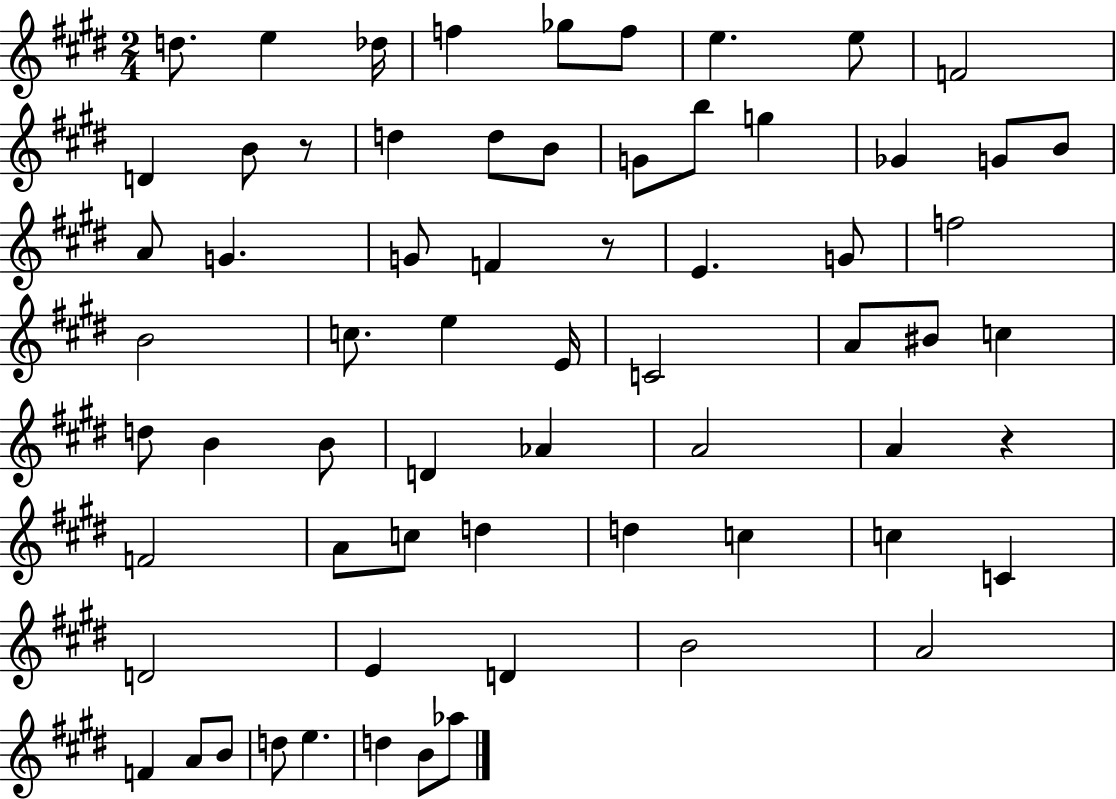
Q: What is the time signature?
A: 2/4